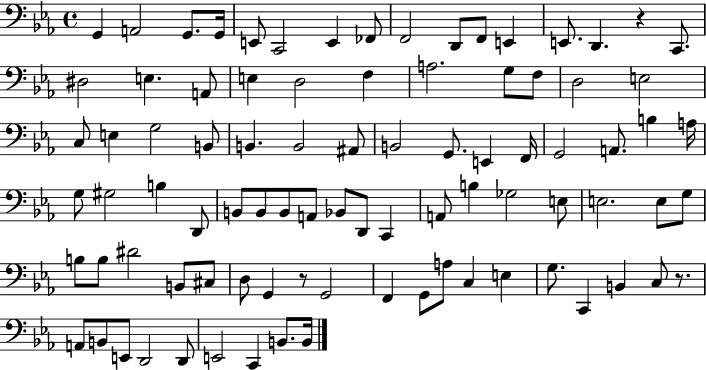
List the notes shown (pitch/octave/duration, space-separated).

G2/q A2/h G2/e. G2/s E2/e C2/h E2/q Fb2/e F2/h D2/e F2/e E2/q E2/e. D2/q. R/q C2/e. D#3/h E3/q. A2/e E3/q D3/h F3/q A3/h. G3/e F3/e D3/h E3/h C3/e E3/q G3/h B2/e B2/q. B2/h A#2/e B2/h G2/e. E2/q F2/s G2/h A2/e. B3/q A3/s G3/e G#3/h B3/q D2/e B2/e B2/e B2/e A2/e Bb2/e D2/e C2/q A2/e B3/q Gb3/h E3/e E3/h. E3/e G3/e B3/e B3/e D#4/h B2/e C#3/e D3/e G2/q R/e G2/h F2/q G2/e A3/e C3/q E3/q G3/e. C2/q B2/q C3/e R/e. A2/e B2/e E2/e D2/h D2/e E2/h C2/q B2/e. B2/s